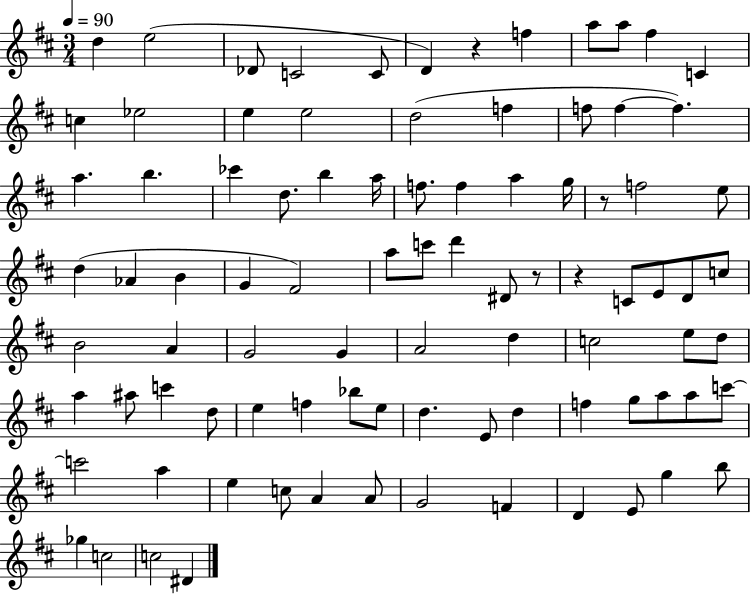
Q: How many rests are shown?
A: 4